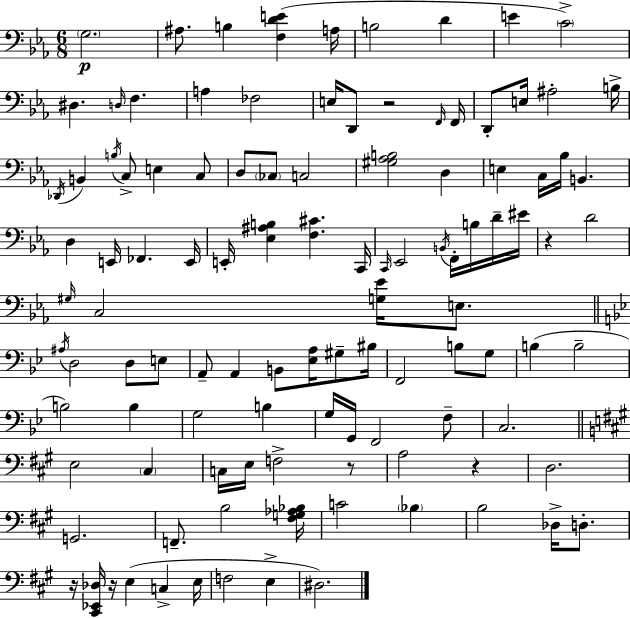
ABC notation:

X:1
T:
M:6/8
L:1/8
K:Cm clef=bass
!p!G,6 | ^A,3/2 =B,2 ([F,D=E]2 =A,/2 | =B,4 D2 | =E2 !accent!C4) |
^D,3 {=D,/2} F,3 | =A,2 _F,4 | =E,/2 D,, z4 {F,,/2} F,,/2 | .D,, =E,/2 .^A,4 !accent!=B,/2 |
{/_D,,/2} =B,,2 {/=B,/2} !accent!C, =E,2 C, | D, _C, =C,4 | [^G,A,=B,]4 D,2 | =E,2 C,/2 B,/2 =B,,3 |
D,2 =E,,/2 _F,,3 =E,,/2 | .=E,,/2 [_E,^A,=B,]2 [F,^C]3 =C,,/2 | {C,,/2} E,,4 {/=B,,/2} .F,,/2 =B,/2 !tenuto!D/2 ^E/2 | z2 D4 |
{^G,/2} C,4 [=G,E]/2 =E,3/2 ||
K:Gm clef=bass
{/^A,/2} D,4 D, =E, | !tenuto!A,, A,,2 =B,, [E,A,]/2 !tenuto!^G, ^B,/2 | F,,4 =B, G, | (=B,2 !tenuto!=B,4 |
=B,4) =B,2 | G,4 =B,2 | G,/2 G,,/2 F,,4 !tenuto!F, | C,6 ||
K:A clef=bass
E,4 C,2 | =C,/2 E,/2 !accent!=F,4 z | A,4 z2 | D,6 |
=G,,6 | !tenuto!=F,,3/2 B,4 [^F,=G,_A,_B,]/2 | =C4 _B,2 | B,4 !accent!_D,/2 .=D,3/2 |
z/2 [C,,_E,,_D,]/2 z/2 (=E,2 !accent!=C,2 =E,/2 | =F,4 !accent!E,2 | ^D,6) |]